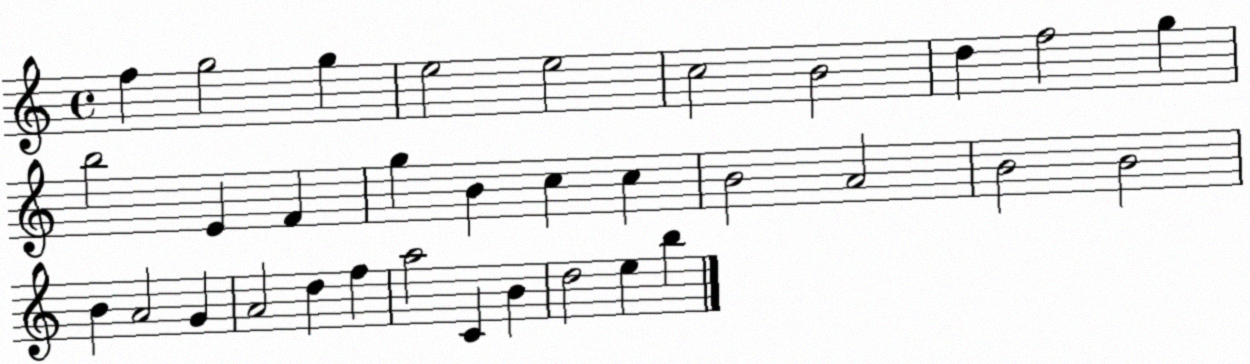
X:1
T:
M:C
L:1/8
K:C
f2 g4 g2 | e4 e4 | c4 B4 | d2 f4 g2 |
b4 E2 F2 | g2 B2 c2 c2 | B4 A4 | B4 B4 |
B2 A4 G2 | A4 d2 f2 | a4 C2 B2 | d4 e2 b2 |]